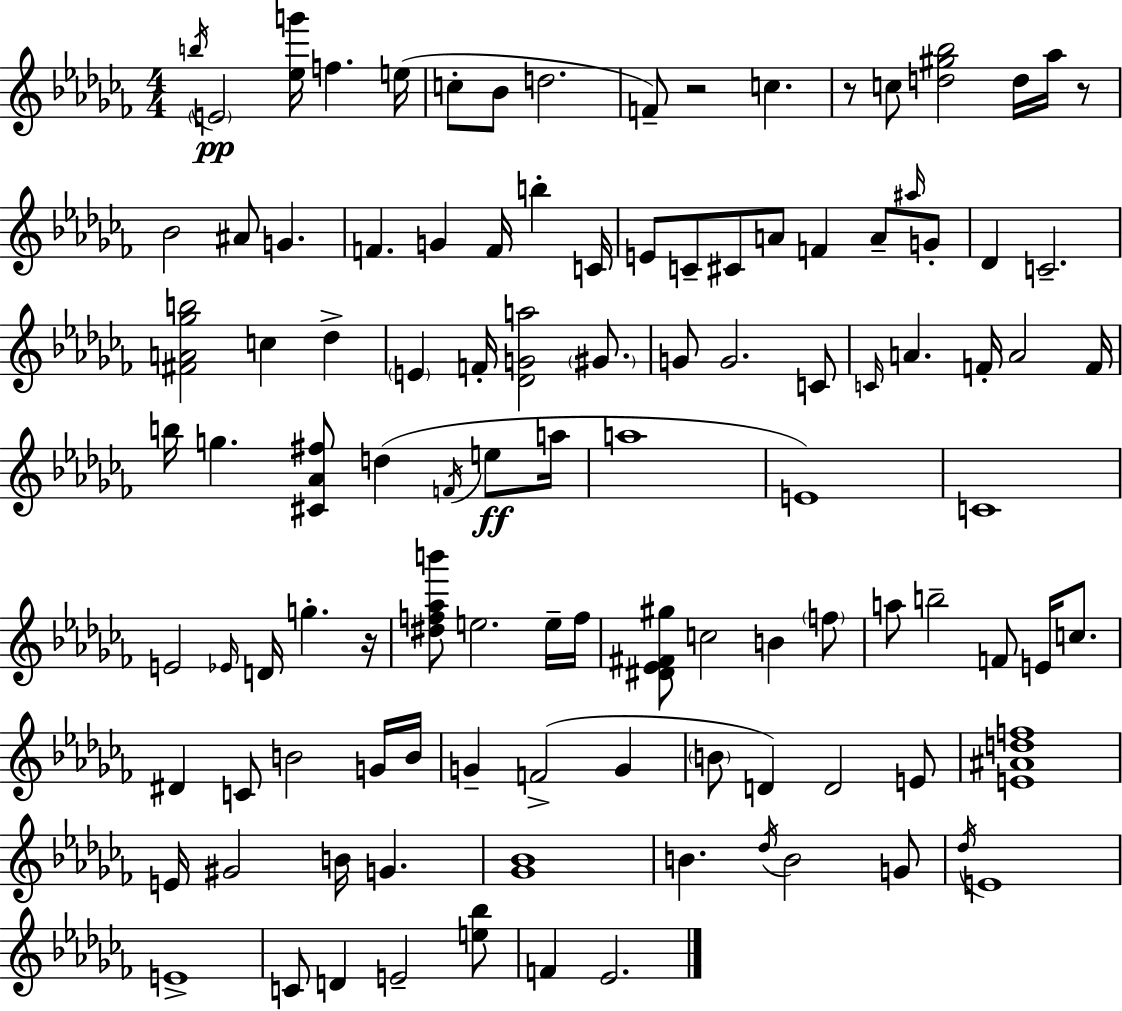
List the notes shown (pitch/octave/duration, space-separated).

{B5/s} E4/h [Eb5,G6]/s F5/q. E5/s C5/e Bb4/e D5/h. F4/e R/h C5/q. R/e C5/e [D5,G#5,Bb5]/h D5/s Ab5/s R/e Bb4/h A#4/e G4/q. F4/q. G4/q F4/s B5/q C4/s E4/e C4/e C#4/e A4/e F4/q A4/e {A#5/s} G4/e Db4/q C4/h. [F#4,A4,Gb5,B5]/h C5/q Db5/q E4/q F4/s [Db4,G4,A5]/h G#4/e. G4/e G4/h. C4/e {C4/s} A4/q. F4/s A4/h F4/s B5/s G5/q. [C#4,Ab4,F#5]/e D5/q {F4/s} E5/e A5/s A5/w E4/w C4/w E4/h {Eb4/s} D4/s G5/q. R/s [D#5,F5,Ab5,B6]/e E5/h. E5/s F5/s [D#4,Eb4,F#4,G#5]/e C5/h B4/q F5/e A5/e B5/h F4/e E4/s C5/e. D#4/q C4/e B4/h G4/s B4/s G4/q F4/h G4/q B4/e D4/q D4/h E4/e [E4,A#4,D5,F5]/w E4/s G#4/h B4/s G4/q. [Gb4,Bb4]/w B4/q. {Db5/s} B4/h G4/e {Db5/s} E4/w E4/w C4/e D4/q E4/h [E5,Bb5]/e F4/q Eb4/h.